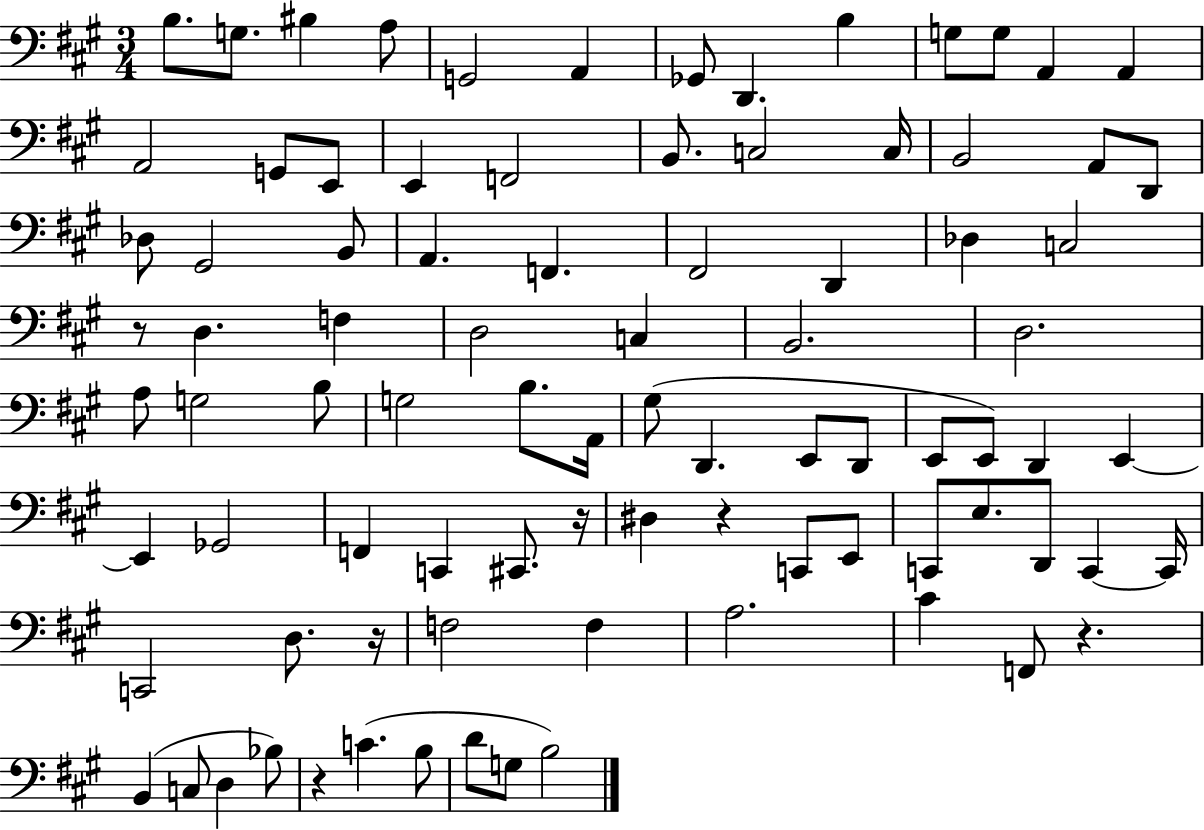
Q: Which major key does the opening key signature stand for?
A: A major